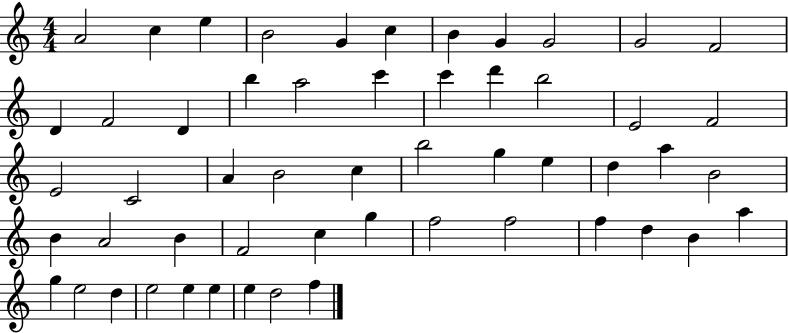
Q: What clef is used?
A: treble